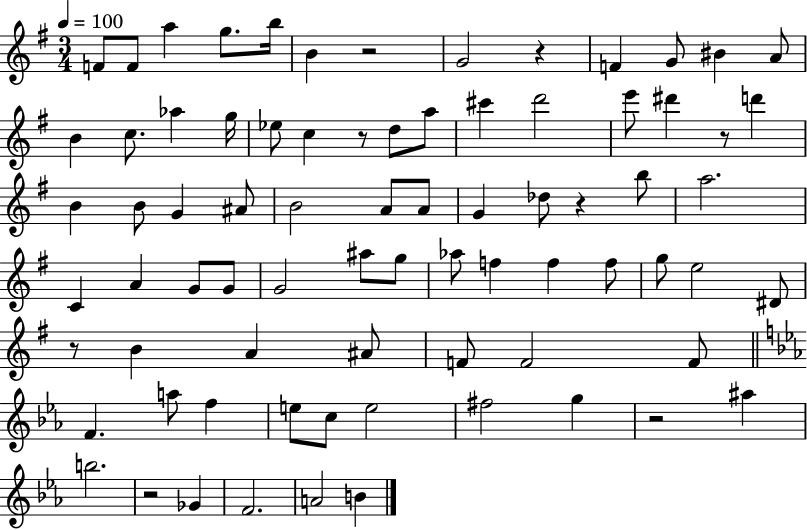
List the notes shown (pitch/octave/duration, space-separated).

F4/e F4/e A5/q G5/e. B5/s B4/q R/h G4/h R/q F4/q G4/e B#4/q A4/e B4/q C5/e. Ab5/q G5/s Eb5/e C5/q R/e D5/e A5/e C#6/q D6/h E6/e D#6/q R/e D6/q B4/q B4/e G4/q A#4/e B4/h A4/e A4/e G4/q Db5/e R/q B5/e A5/h. C4/q A4/q G4/e G4/e G4/h A#5/e G5/e Ab5/e F5/q F5/q F5/e G5/e E5/h D#4/e R/e B4/q A4/q A#4/e F4/e F4/h F4/e F4/q. A5/e F5/q E5/e C5/e E5/h F#5/h G5/q R/h A#5/q B5/h. R/h Gb4/q F4/h. A4/h B4/q